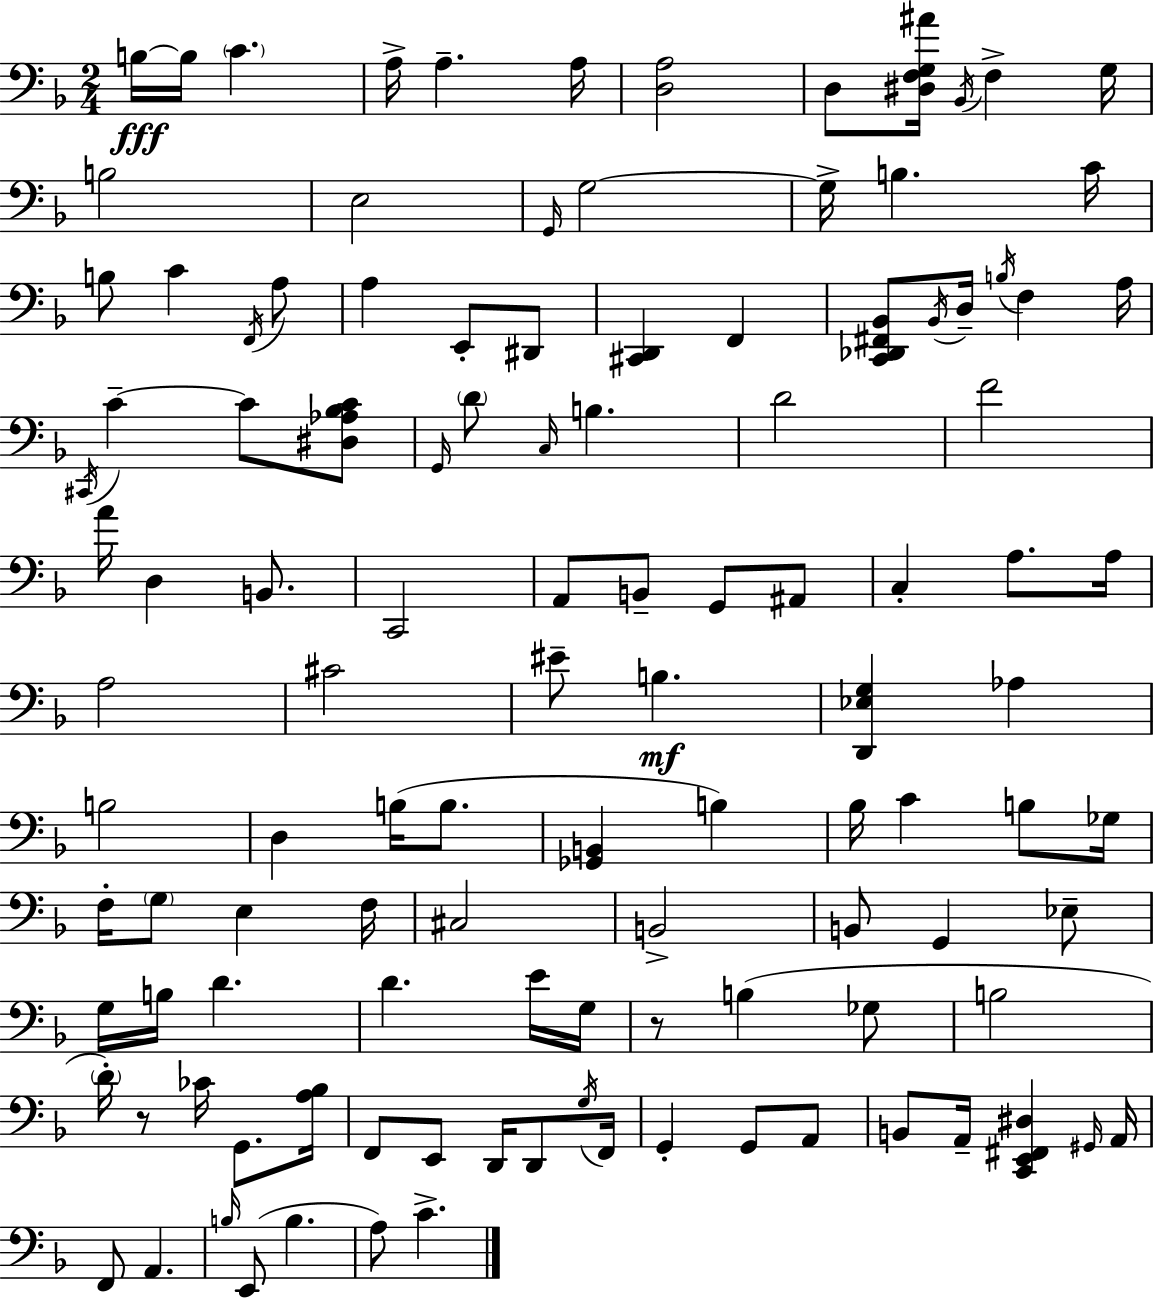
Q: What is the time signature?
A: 2/4